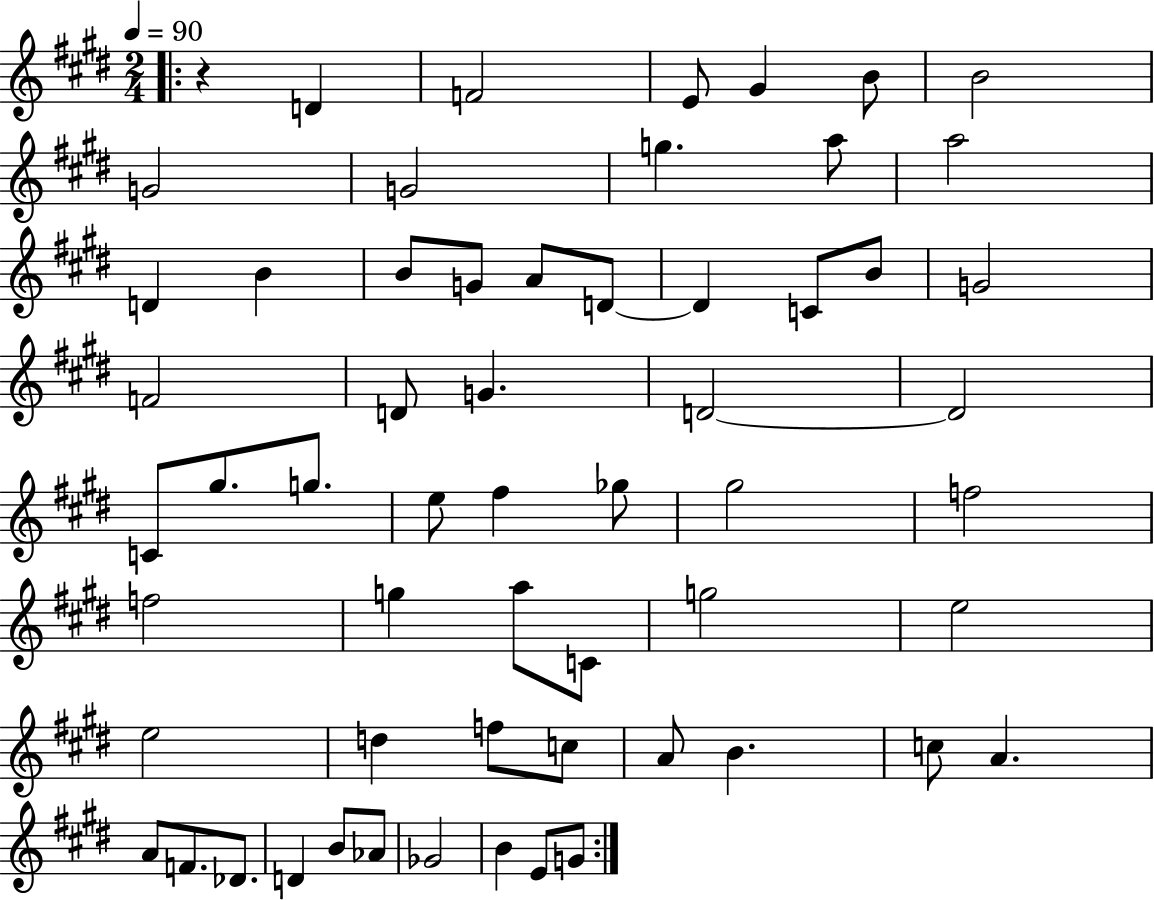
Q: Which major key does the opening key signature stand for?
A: E major